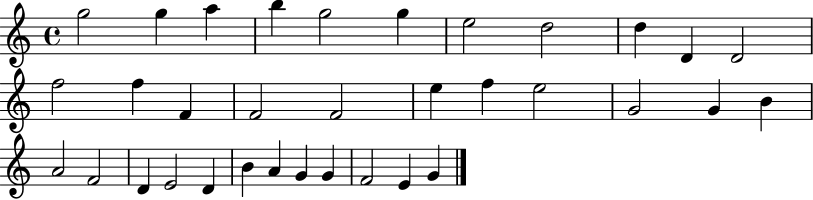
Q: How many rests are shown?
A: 0